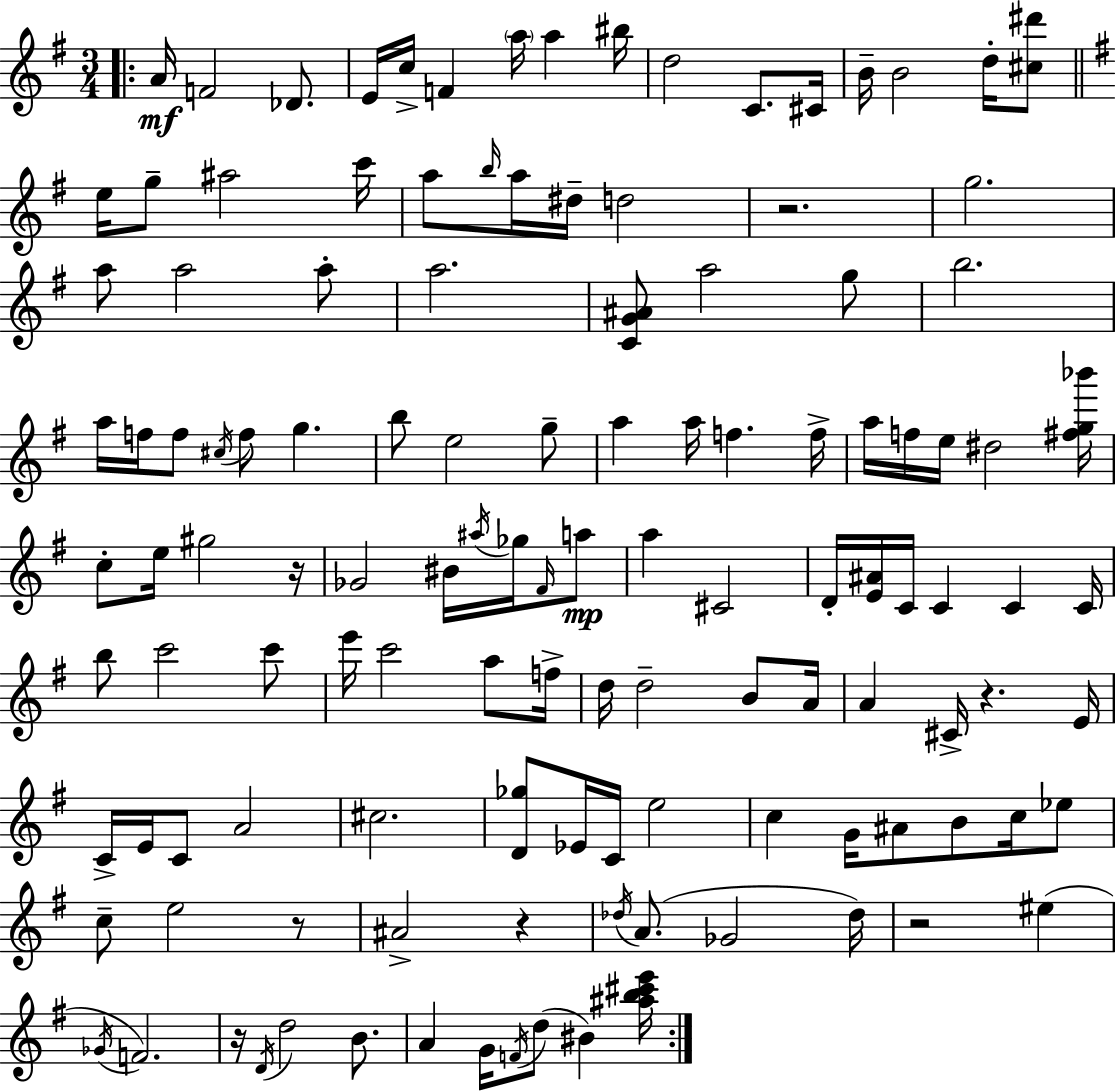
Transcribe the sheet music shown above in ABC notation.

X:1
T:
M:3/4
L:1/8
K:Em
|: !mf!A/2 =F4 _D3/2 | E/2 !accent!c/2 =F2 a/2 a2 ^b/2 | d4 C3/2 ^C/2 | !tenuto!B/2 B4 .d/2 [^c^d'] ||
K:Em
e/2 !tenuto!g ^a4 c'/2 | a {b/2} a/2 !tenuto!^d/2 =d4 | z6 | g6 |
a a4 .a | a6 | [CG^A] =a4 g | b6 |
a/2 =f/2 =f {/^c/2} =f g3 | b e4 !tenuto!g | a2 a/2 =f3 !accent!=f/2 | a/2 =f/2 e/2 ^d4 [^fg_b']/2 |
.c e/2 ^g4 z/2 | _G4 ^B/2 {/^a/2} _g/2 {F/2} !mp!=a | a2 ^C4 | .D/2 [E^A]/2 C/2 C2 C2 C/2 |
b c'4 c' | e'/2 c'4 a !accent!=f/2 | d/2 !tenuto!d4 B A/2 | A2 !accent!^C/2 z3 E/2 |
!accent!C/2 E/2 C A4 | ^c6 | [D_g] _E/2 C/2 =e4 | c2 G/2 ^A B c/2 _e |
!tenuto!c e4 z | !accent!^A4 z2 | {/_d/2} (A3/2 _G4 _d/2) | z4 (^e2 |
{/_G/2} =F6) | z/2 {/D/2} d4 B3/2 | A2 G/2 {/=F/2} (d ^B2) [^a=b^c'e']/2 :|